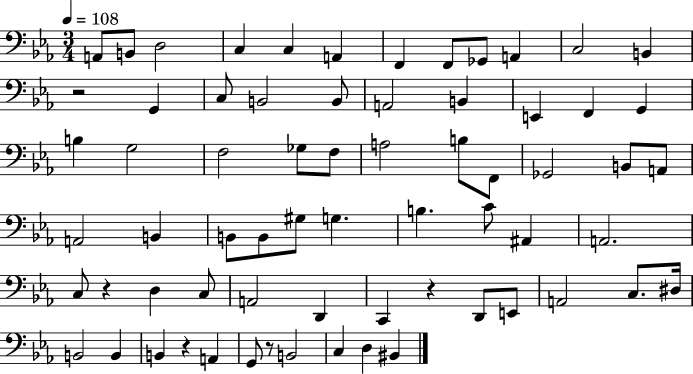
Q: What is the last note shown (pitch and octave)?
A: B#2